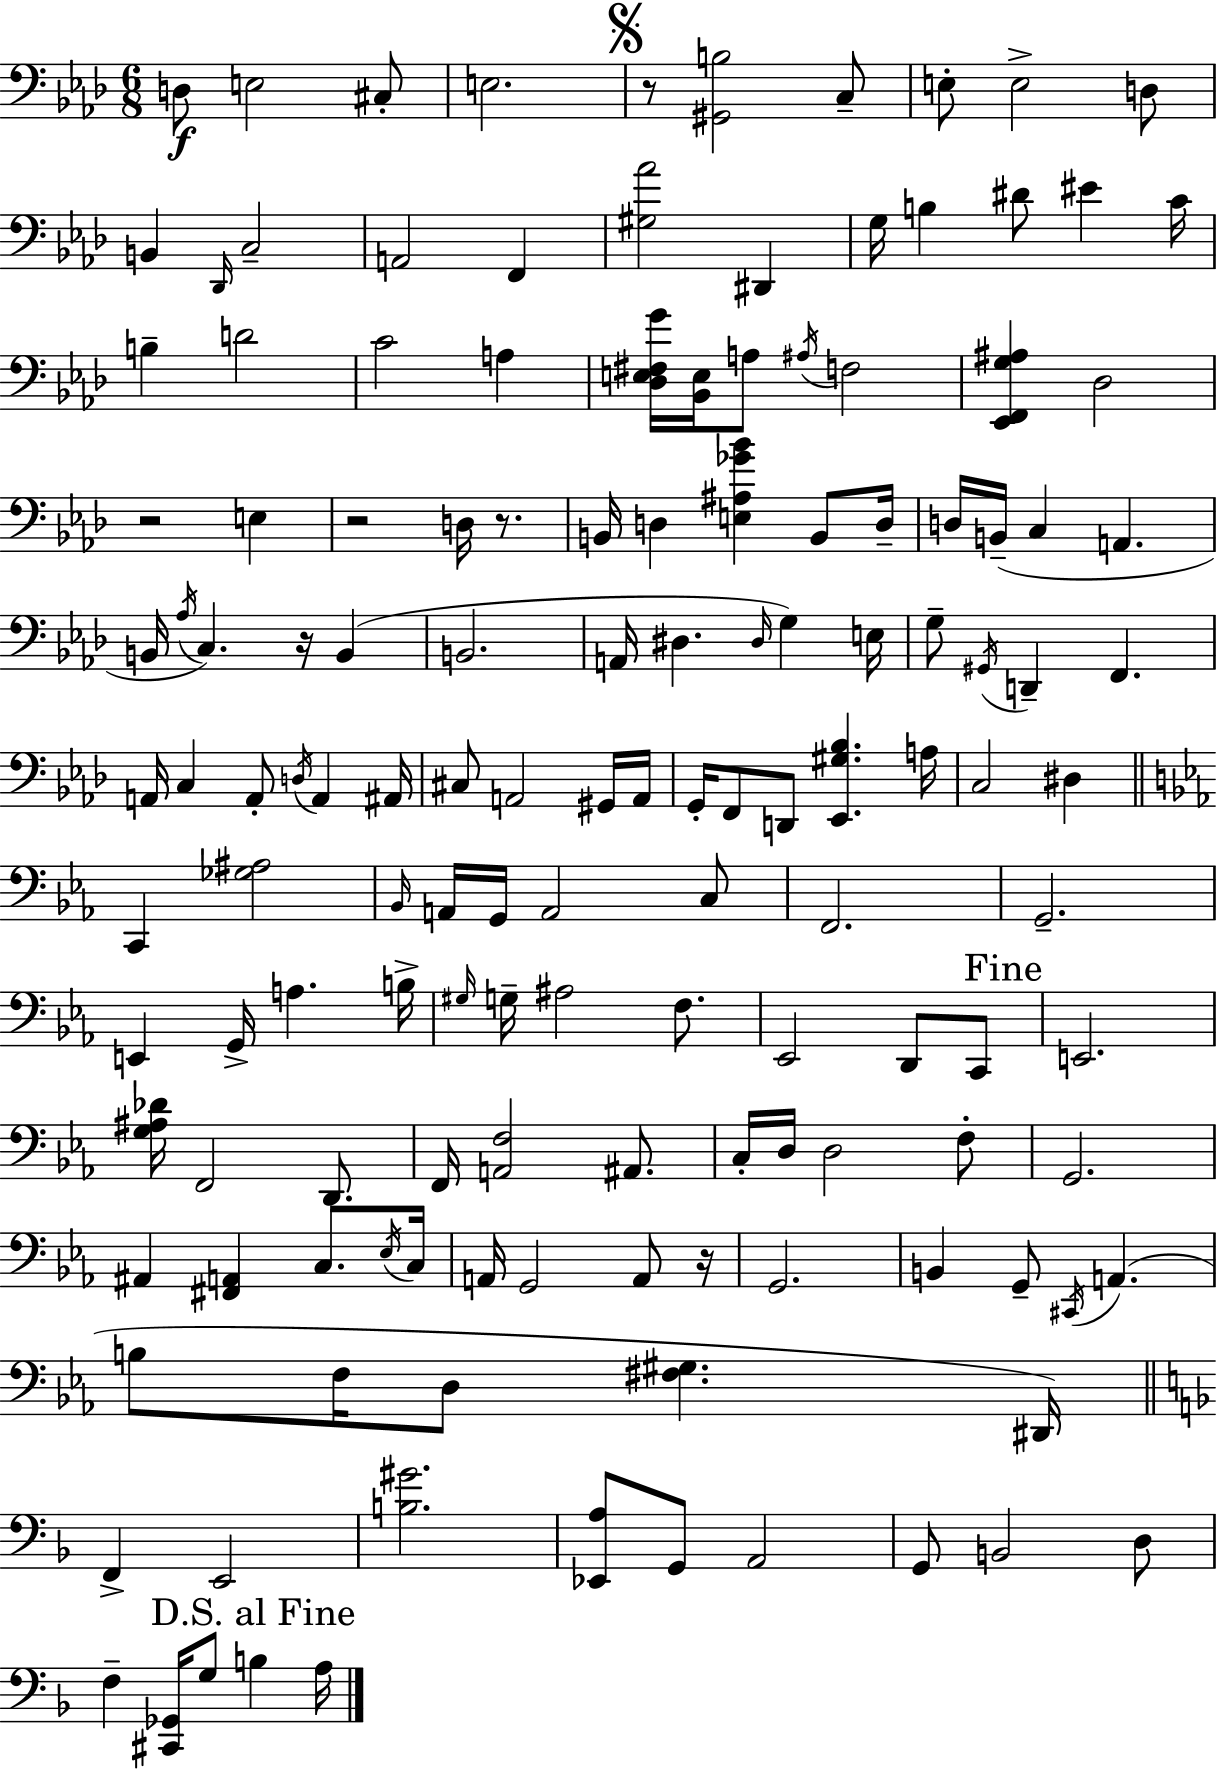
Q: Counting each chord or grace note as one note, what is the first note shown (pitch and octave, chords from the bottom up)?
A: D3